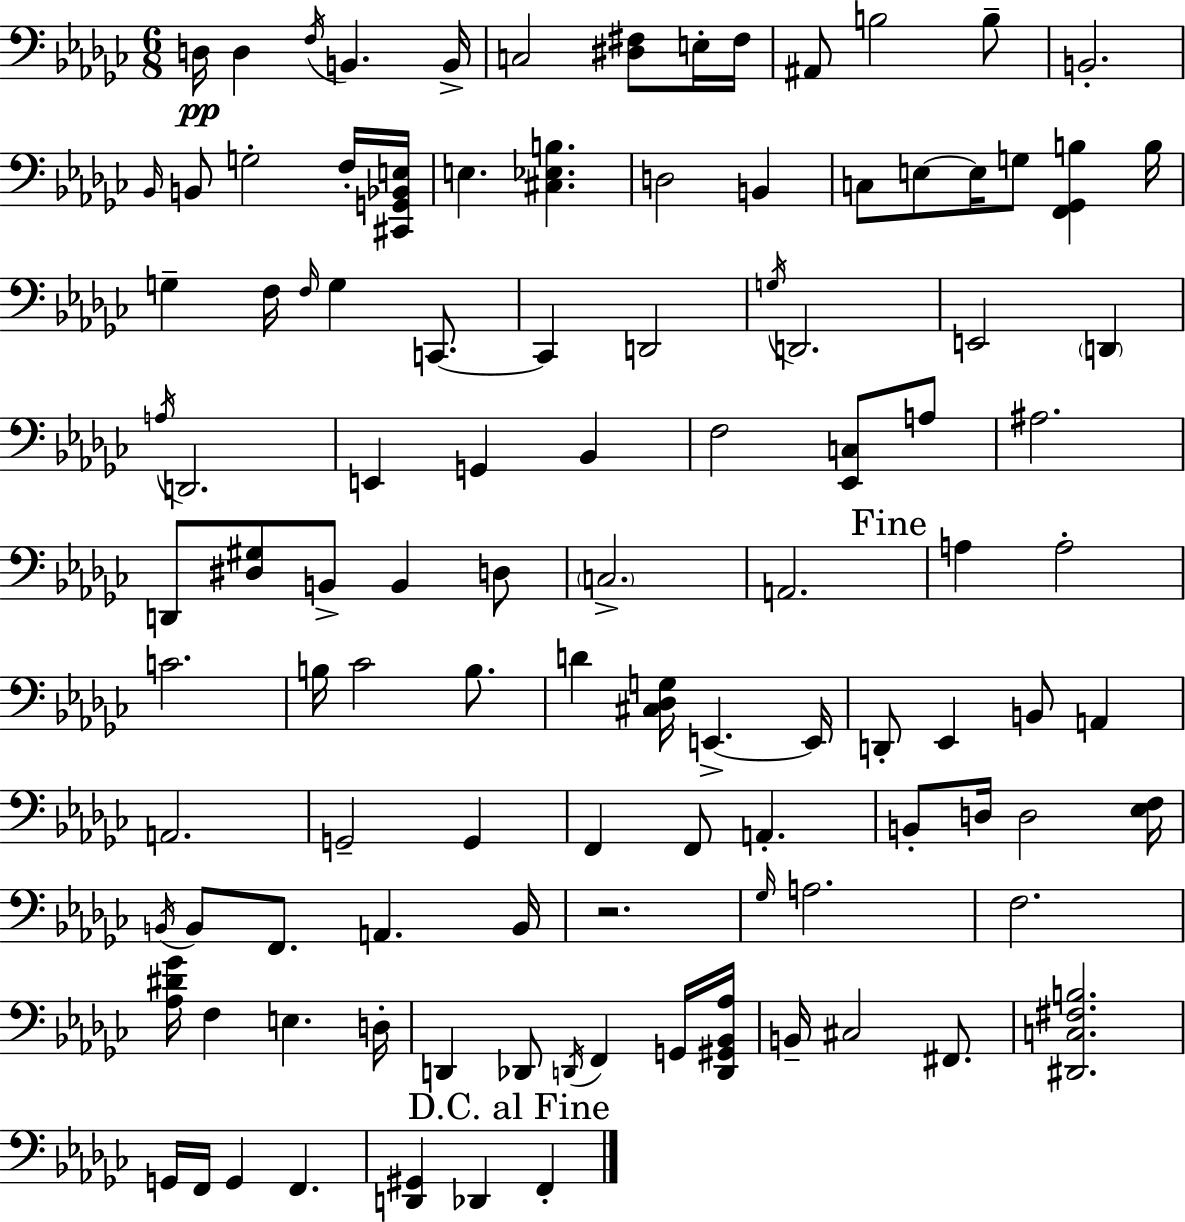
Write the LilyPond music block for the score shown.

{
  \clef bass
  \numericTimeSignature
  \time 6/8
  \key ees \minor
  d16\pp d4 \acciaccatura { f16 } b,4. b,16-> | c2 <dis fis>8 e16-. fis16 | ais,8 b2 b8-- | b,2.-. | \break \grace { bes,16 } b,8 g2-. f16-. <cis, g, bes, e>16 | e4. <cis ees b>4. | d2 b,4 | c8 e8~ e16 g8 <f, ges, b>4 b16 | \break g4-- f16 \grace { f16 } g4 c,8.~ | c,4 d,2 | \acciaccatura { g16 } d,2. | e,2 \parenthesize d,4 | \break \acciaccatura { a16 } d,2. | e,4 g,4 bes,4 | f2 <ees, c>8 a8 | ais2. | \break d,8 <dis gis>8 b,8-> b,4 d8 | \parenthesize c2.-> | a,2. | \once \override Score.RehearsalMark.break-visibility = #begin-of-line-invisible \once \override Score.RehearsalMark.self-alignment-X = #RIGHT \mark "Fine" a4 a2-. | \break c'2. | b16 ces'2 b8. | d'4 <cis des g>16 e,4.->~ e,16 | d,8-. ees,4 b,8 a,4 | \break a,2. | g,2-- g,4 | f,4 f,8 a,4.-. | b,8-. d16 d2 <ees f>16 | \break \acciaccatura { b,16 } b,8 f,8. a,4. b,16 | r2. | \grace { ges16 } a2. | f2. | \break <aes dis' ges'>16 f4 e4. d16-. | d,4 des,8 \acciaccatura { d,16 } f,4 g,16 <d, gis, bes, aes>16 | b,16-- cis2 fis,8. | <dis, c fis b>2. | \break g,16 f,16 g,4 f,4. | <d, gis,>4 des,4 f,4-. | \once \override Score.RehearsalMark.break-visibility = #begin-of-line-invisible \once \override Score.RehearsalMark.self-alignment-X = #RIGHT \mark "D.C. al Fine" \bar "|."
}